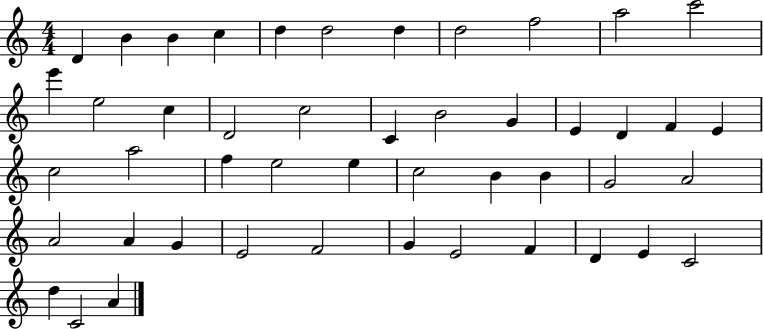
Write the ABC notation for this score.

X:1
T:
M:4/4
L:1/8
K:C
D2 B2 B2 c2 | d2 d4 d2 | d4 f4 | a4 c'4 |
e'2 e4 c2 | D4 c4 | C2 B4 G2 | E2 D2 F2 E2 |
c4 a4 | f2 e4 e2 | c4 B2 B2 | G4 A4 |
A4 A2 G2 | E4 F4 | G2 E4 F2 | D2 E2 C4 |
d2 C4 A2 |]